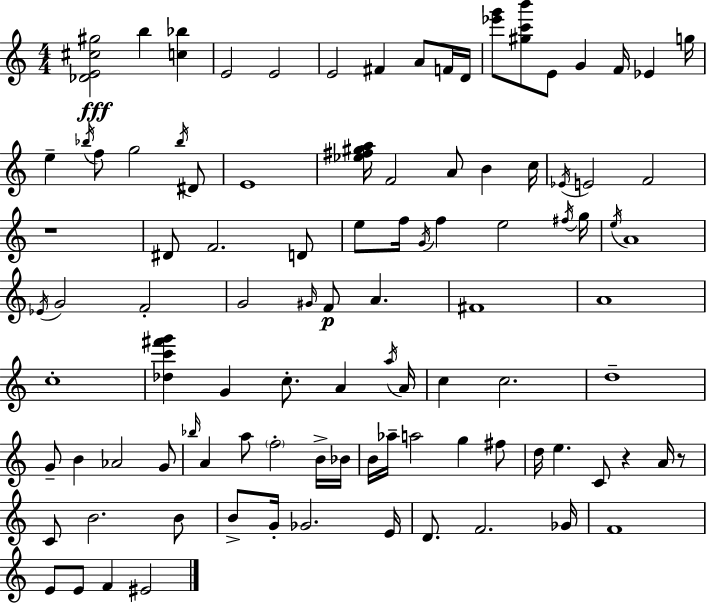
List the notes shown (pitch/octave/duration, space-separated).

[Db4,E4,C#5,G#5]/h B5/q [C5,Bb5]/q E4/h E4/h E4/h F#4/q A4/e F4/s D4/s [Eb6,G6]/e [G#5,C6,B6]/e E4/e G4/q F4/s Eb4/q G5/s E5/q {Bb5/s} F5/e G5/h {Bb5/s} D#4/e E4/w [Eb5,F#5,G#5,A5]/s F4/h A4/e B4/q C5/s {Eb4/s} E4/h F4/h R/w D#4/e F4/h. D4/e E5/e F5/s {G4/s} F5/q E5/h {F#5/s} G5/s {E5/s} A4/w {Eb4/s} G4/h F4/h G4/h {G#4/s} F4/e A4/q. F#4/w A4/w C5/w [Db5,C6,F#6,G6]/q G4/q C5/e. A4/q {A5/s} A4/s C5/q C5/h. D5/w G4/e B4/q Ab4/h G4/e {Bb5/s} A4/q A5/e F5/h B4/s Bb4/s B4/s Ab5/s A5/h G5/q F#5/e D5/s E5/q. C4/e R/q A4/s R/e C4/e B4/h. B4/e B4/e G4/s Gb4/h. E4/s D4/e. F4/h. Gb4/s F4/w E4/e E4/e F4/q E#4/h